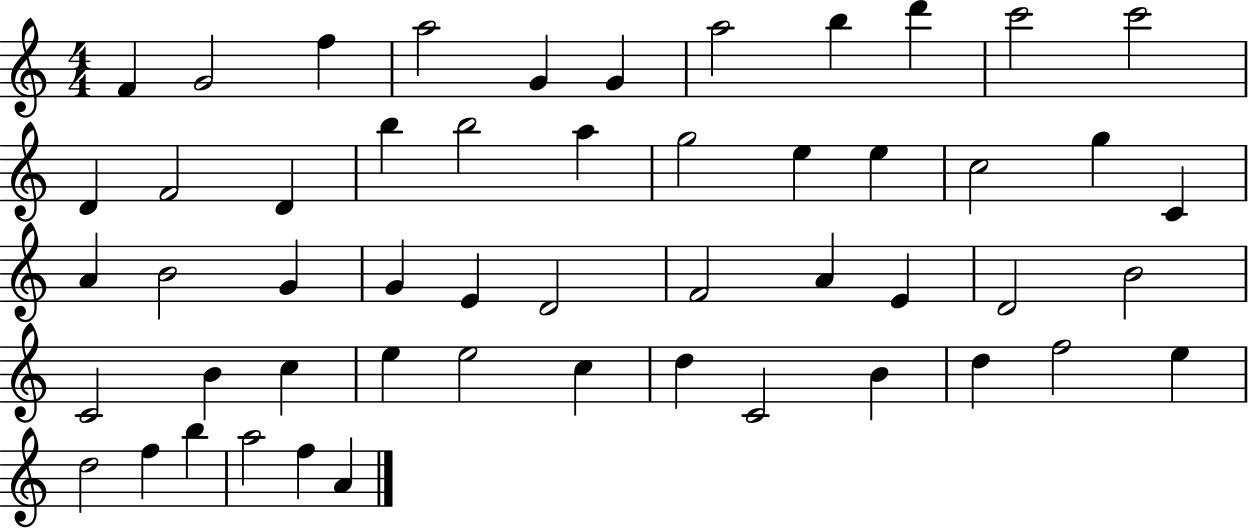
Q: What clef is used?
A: treble